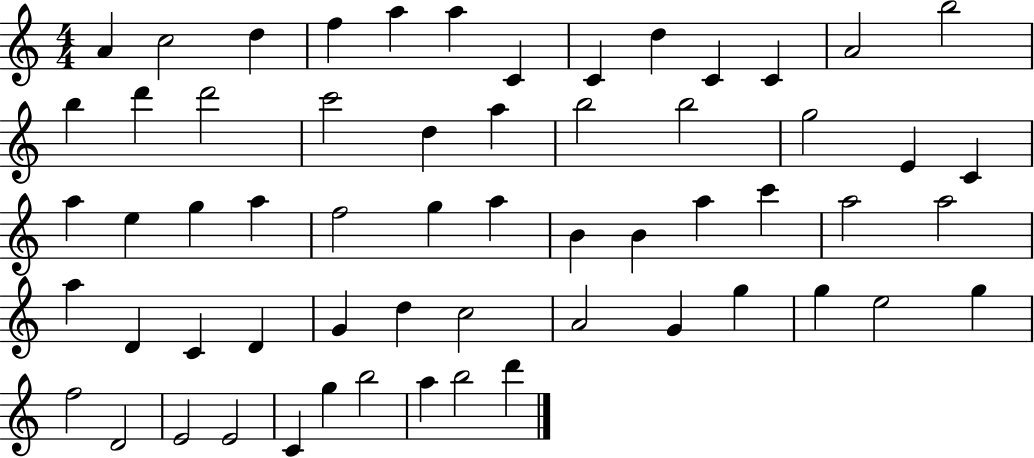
A4/q C5/h D5/q F5/q A5/q A5/q C4/q C4/q D5/q C4/q C4/q A4/h B5/h B5/q D6/q D6/h C6/h D5/q A5/q B5/h B5/h G5/h E4/q C4/q A5/q E5/q G5/q A5/q F5/h G5/q A5/q B4/q B4/q A5/q C6/q A5/h A5/h A5/q D4/q C4/q D4/q G4/q D5/q C5/h A4/h G4/q G5/q G5/q E5/h G5/q F5/h D4/h E4/h E4/h C4/q G5/q B5/h A5/q B5/h D6/q